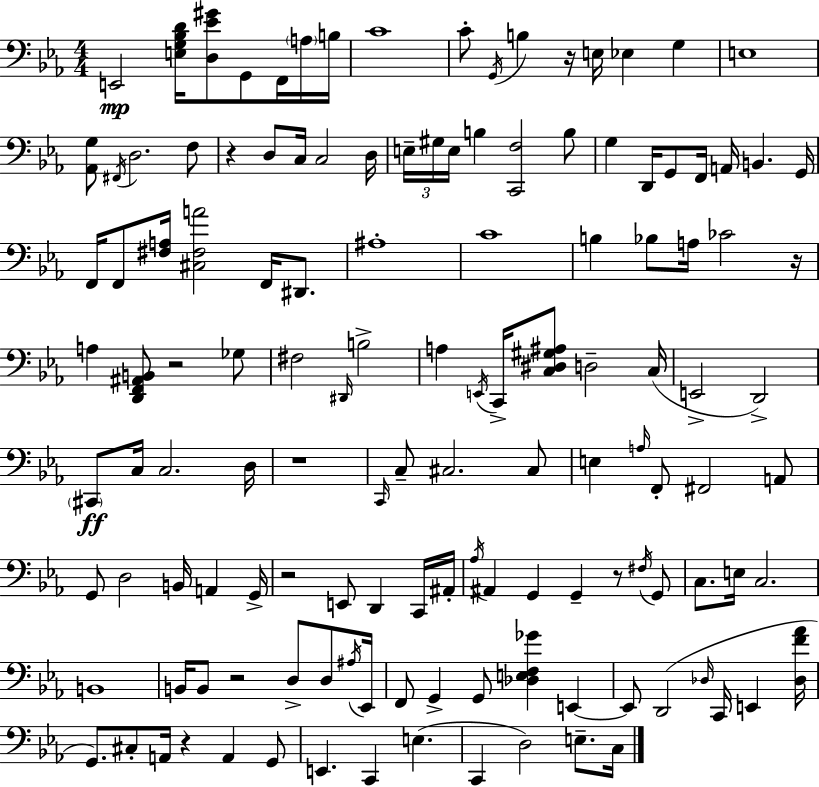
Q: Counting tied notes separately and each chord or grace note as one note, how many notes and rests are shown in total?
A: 132